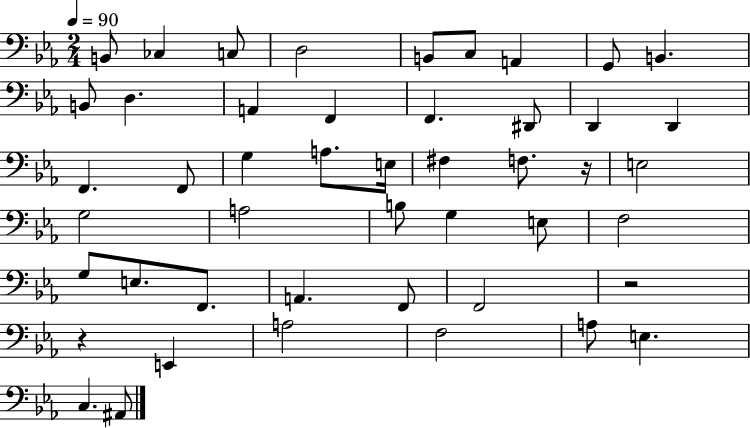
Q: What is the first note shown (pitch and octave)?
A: B2